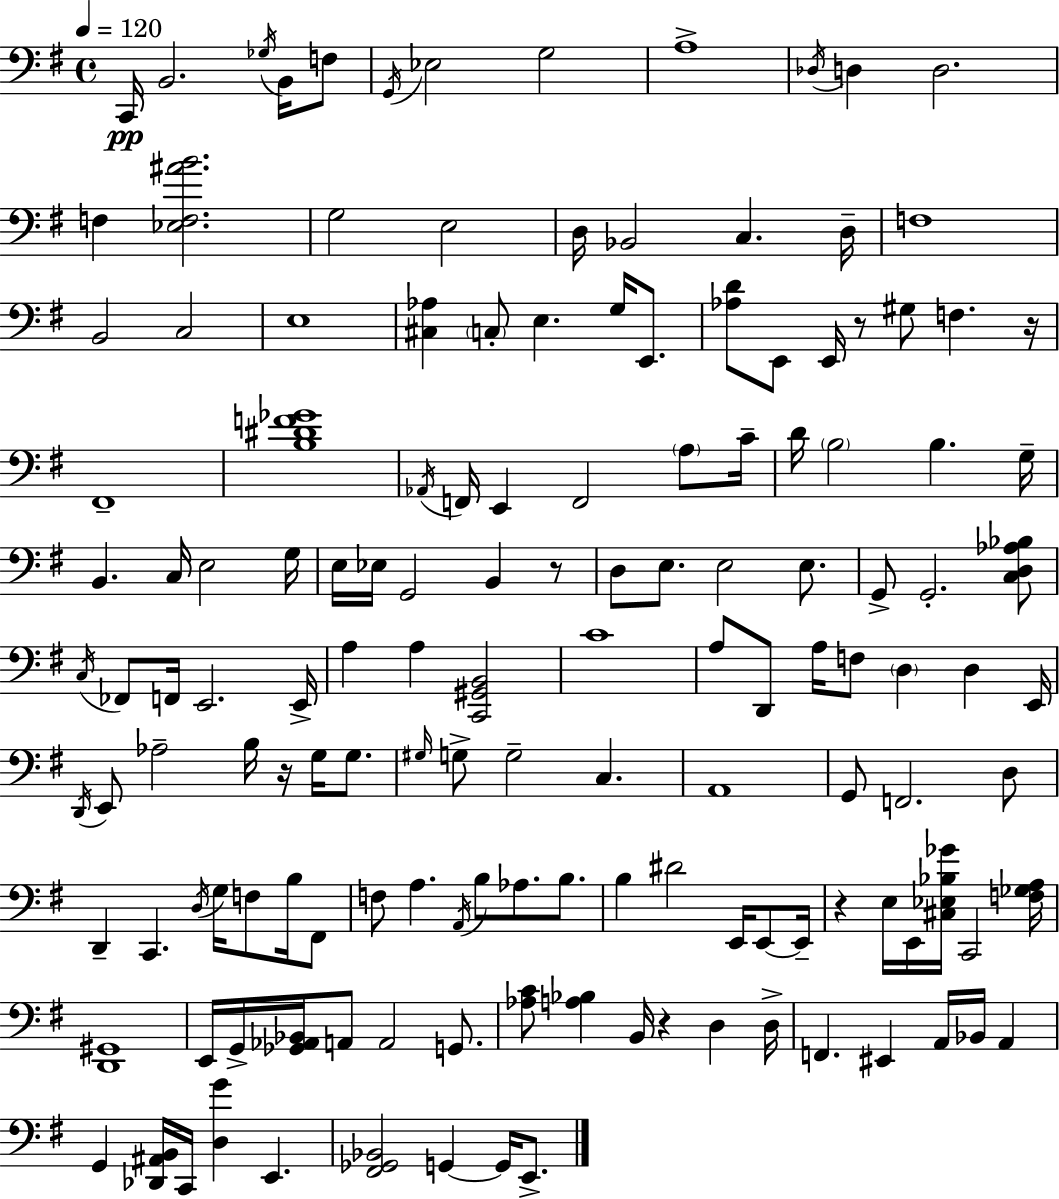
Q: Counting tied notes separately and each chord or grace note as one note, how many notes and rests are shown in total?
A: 146